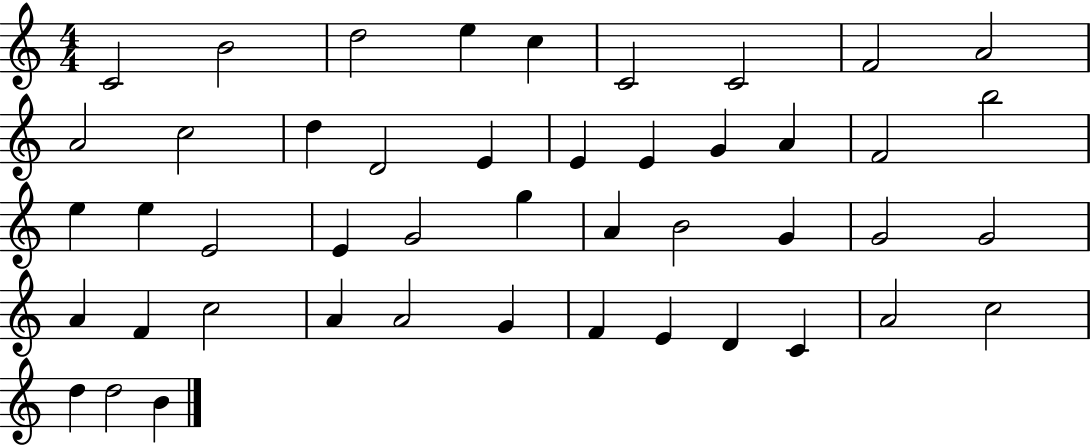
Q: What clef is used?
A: treble